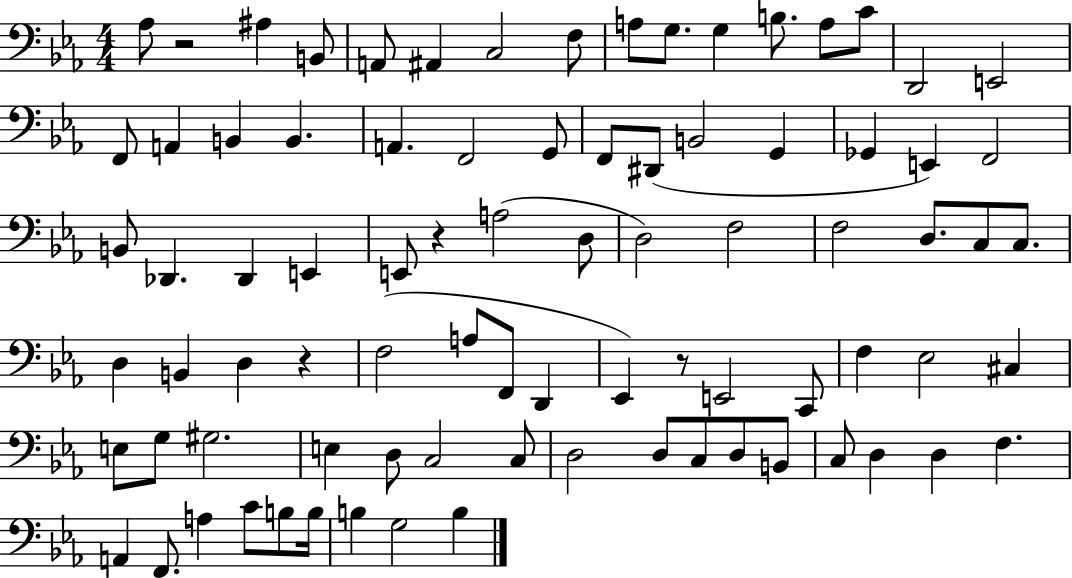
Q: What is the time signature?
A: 4/4